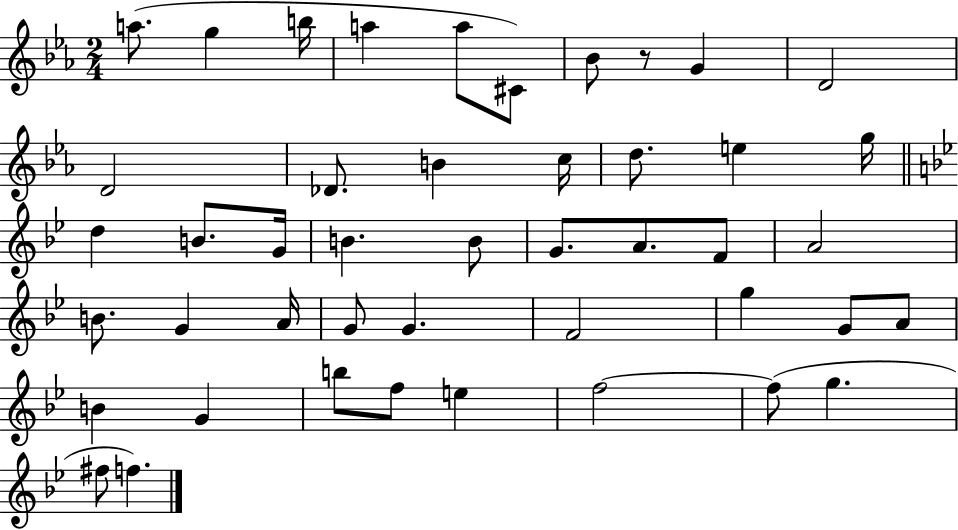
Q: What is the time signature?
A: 2/4